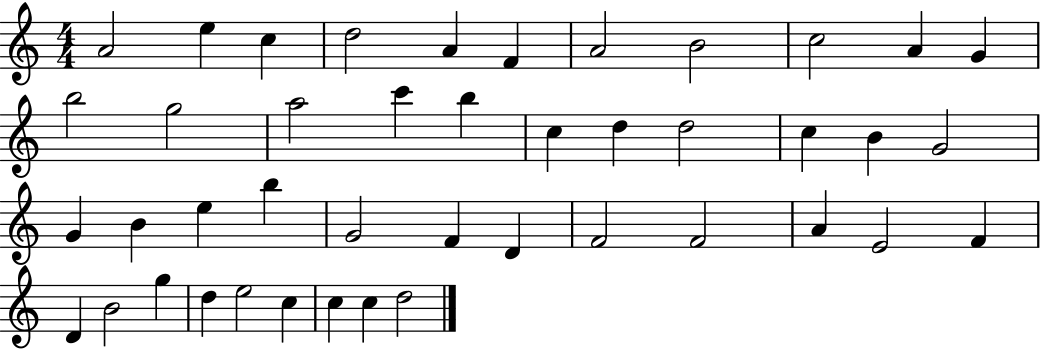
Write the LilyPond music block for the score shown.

{
  \clef treble
  \numericTimeSignature
  \time 4/4
  \key c \major
  a'2 e''4 c''4 | d''2 a'4 f'4 | a'2 b'2 | c''2 a'4 g'4 | \break b''2 g''2 | a''2 c'''4 b''4 | c''4 d''4 d''2 | c''4 b'4 g'2 | \break g'4 b'4 e''4 b''4 | g'2 f'4 d'4 | f'2 f'2 | a'4 e'2 f'4 | \break d'4 b'2 g''4 | d''4 e''2 c''4 | c''4 c''4 d''2 | \bar "|."
}